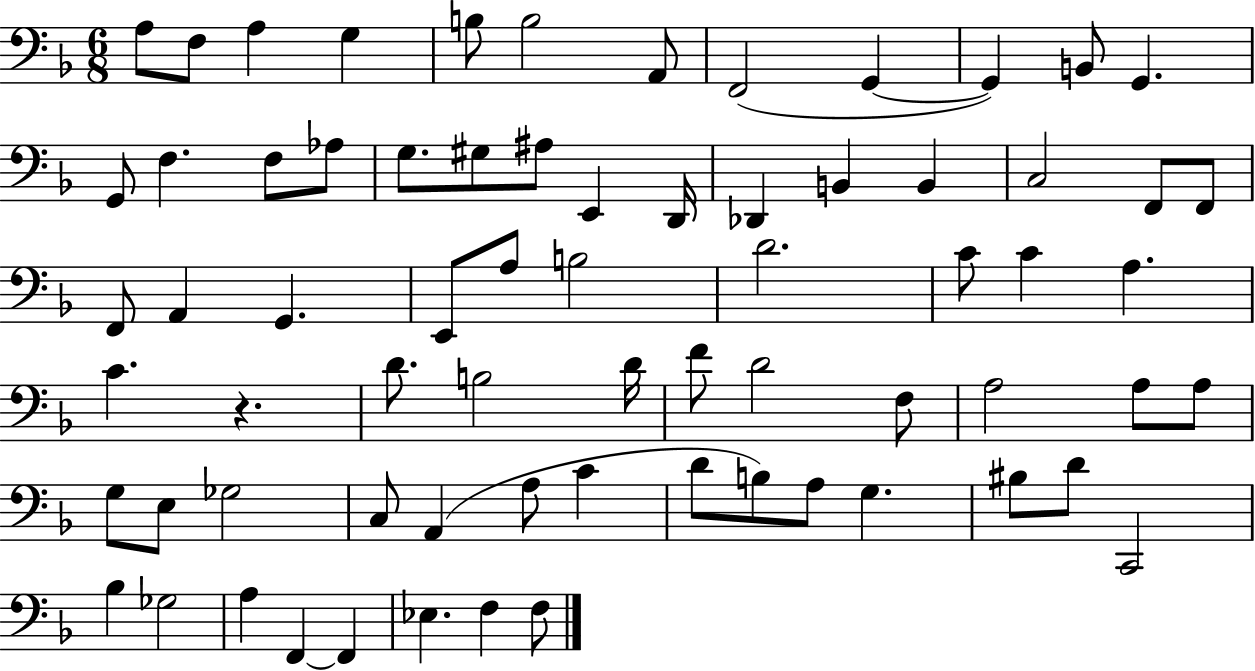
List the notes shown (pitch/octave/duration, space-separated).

A3/e F3/e A3/q G3/q B3/e B3/h A2/e F2/h G2/q G2/q B2/e G2/q. G2/e F3/q. F3/e Ab3/e G3/e. G#3/e A#3/e E2/q D2/s Db2/q B2/q B2/q C3/h F2/e F2/e F2/e A2/q G2/q. E2/e A3/e B3/h D4/h. C4/e C4/q A3/q. C4/q. R/q. D4/e. B3/h D4/s F4/e D4/h F3/e A3/h A3/e A3/e G3/e E3/e Gb3/h C3/e A2/q A3/e C4/q D4/e B3/e A3/e G3/q. B#3/e D4/e C2/h Bb3/q Gb3/h A3/q F2/q F2/q Eb3/q. F3/q F3/e